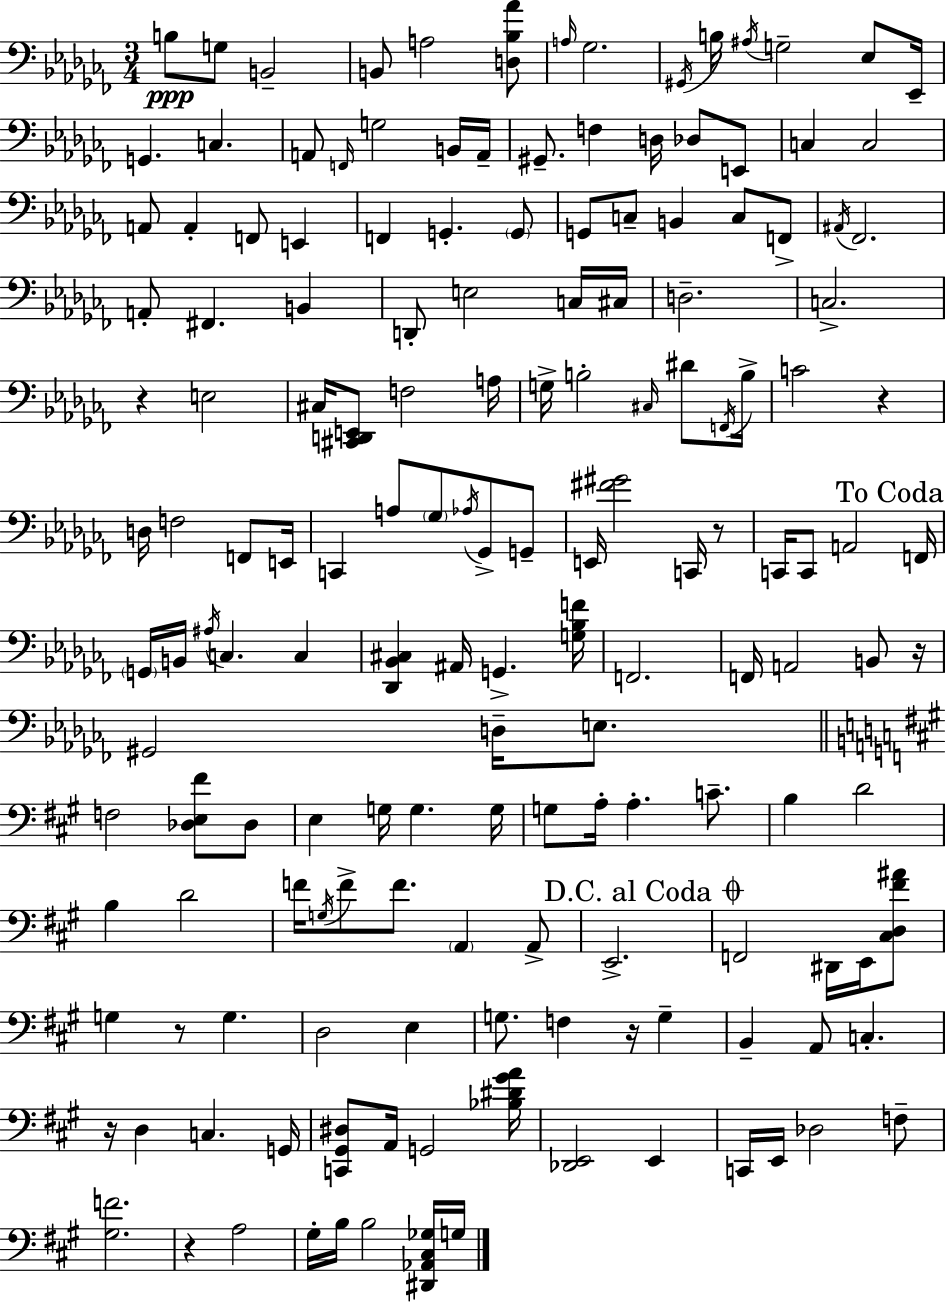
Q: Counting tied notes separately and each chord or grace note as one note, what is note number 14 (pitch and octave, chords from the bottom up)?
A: Eb2